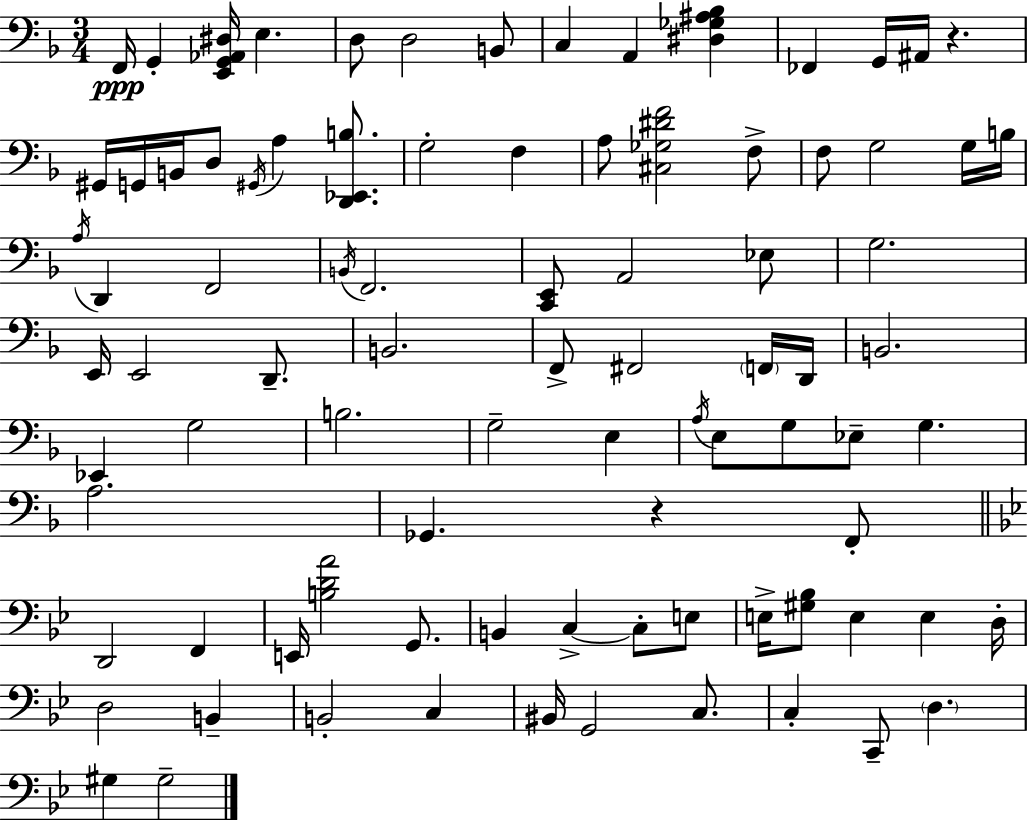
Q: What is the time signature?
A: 3/4